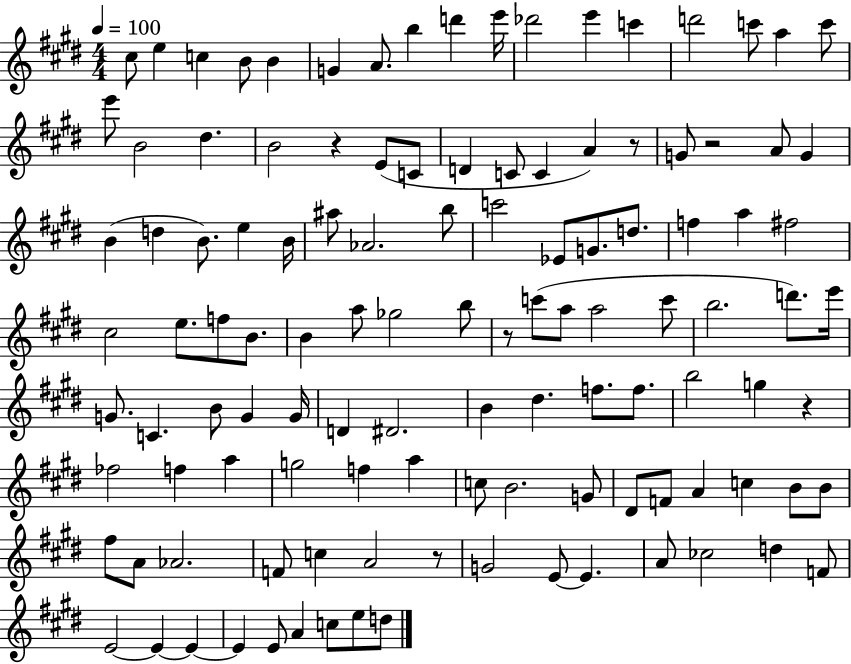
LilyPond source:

{
  \clef treble
  \numericTimeSignature
  \time 4/4
  \key e \major
  \tempo 4 = 100
  cis''8 e''4 c''4 b'8 b'4 | g'4 a'8. b''4 d'''4 e'''16 | des'''2 e'''4 c'''4 | d'''2 c'''8 a''4 c'''8 | \break e'''8 b'2 dis''4. | b'2 r4 e'8( c'8 | d'4 c'8 c'4 a'4) r8 | g'8 r2 a'8 g'4 | \break b'4( d''4 b'8.) e''4 b'16 | ais''8 aes'2. b''8 | c'''2 ees'8 g'8. d''8. | f''4 a''4 fis''2 | \break cis''2 e''8. f''8 b'8. | b'4 a''8 ges''2 b''8 | r8 c'''8( a''8 a''2 c'''8 | b''2. d'''8.) e'''16 | \break g'8. c'4. b'8 g'4 g'16 | d'4 dis'2. | b'4 dis''4. f''8. f''8. | b''2 g''4 r4 | \break fes''2 f''4 a''4 | g''2 f''4 a''4 | c''8 b'2. g'8 | dis'8 f'8 a'4 c''4 b'8 b'8 | \break fis''8 a'8 aes'2. | f'8 c''4 a'2 r8 | g'2 e'8~ e'4. | a'8 ces''2 d''4 f'8 | \break e'2~ e'4~ e'4~ | e'4 e'8 a'4 c''8 e''8 d''8 | \bar "|."
}